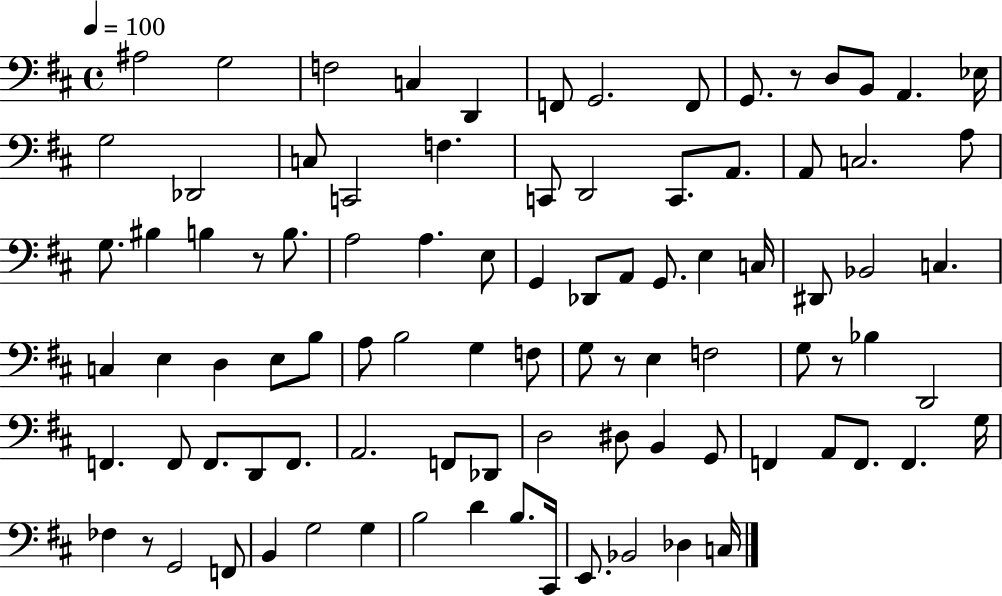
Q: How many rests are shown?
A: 5